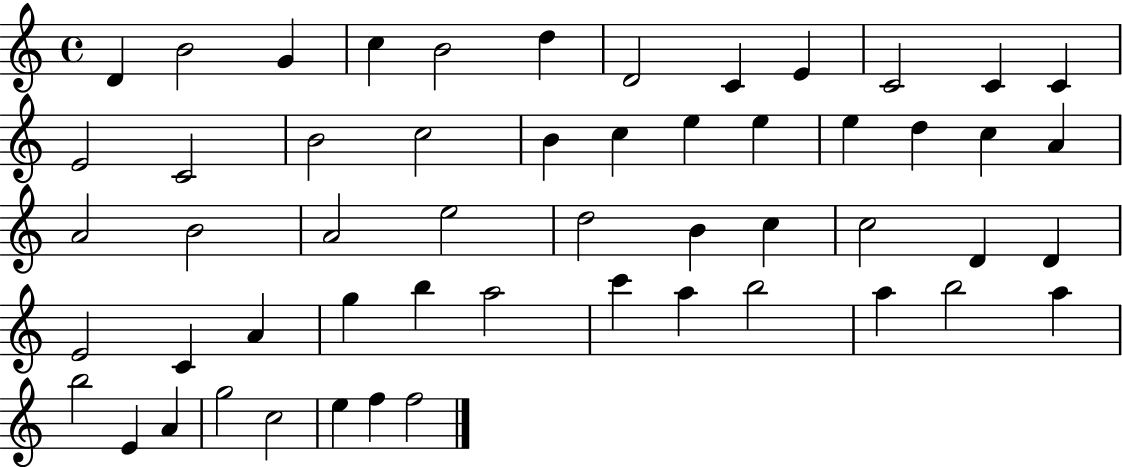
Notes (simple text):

D4/q B4/h G4/q C5/q B4/h D5/q D4/h C4/q E4/q C4/h C4/q C4/q E4/h C4/h B4/h C5/h B4/q C5/q E5/q E5/q E5/q D5/q C5/q A4/q A4/h B4/h A4/h E5/h D5/h B4/q C5/q C5/h D4/q D4/q E4/h C4/q A4/q G5/q B5/q A5/h C6/q A5/q B5/h A5/q B5/h A5/q B5/h E4/q A4/q G5/h C5/h E5/q F5/q F5/h